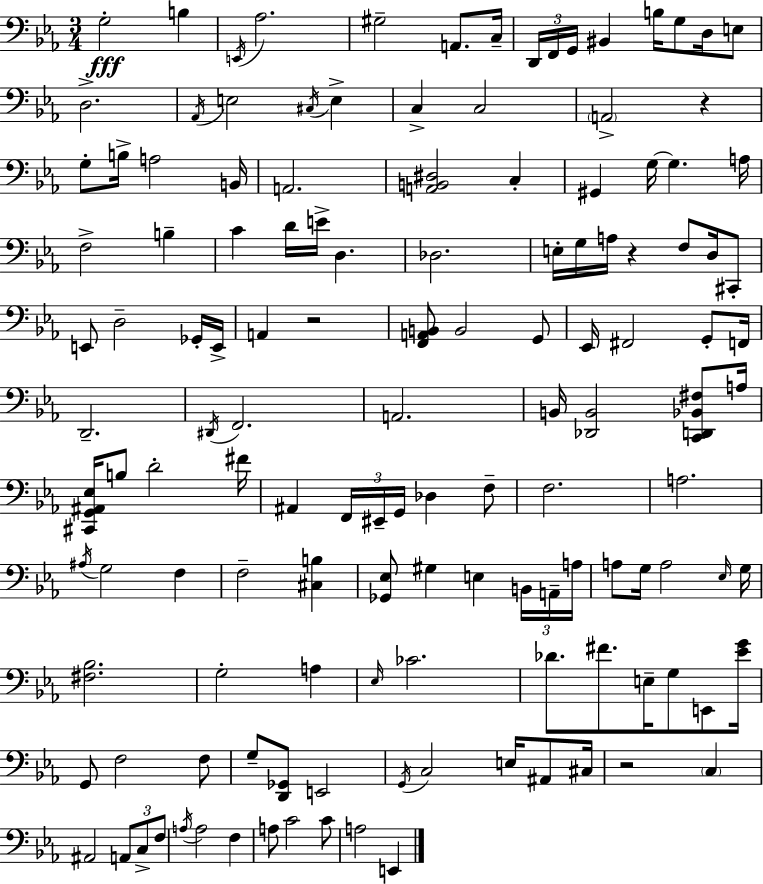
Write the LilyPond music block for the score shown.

{
  \clef bass
  \numericTimeSignature
  \time 3/4
  \key ees \major
  g2-.\fff b4 | \acciaccatura { e,16 } aes2. | gis2-- a,8. c16-- | \tuplet 3/2 { d,16 f,16 g,16 } bis,4 b16 g8 d16 e8 | \break d2.-> | \acciaccatura { aes,16 } e2 \acciaccatura { cis16 } e4-> | c4-> c2 | \parenthesize a,2-> r4 | \break g8-. b16-> a2 b,16 | a,2. | <a, b, dis>2 c4-. | gis,4 g16~ g4. a16 | \break f2-> b4-- | c'4 d'16 e'16-> d4. | des2. | e16-. g16 a16 r4 f8 d16 cis,8-. | \break e,8 d2-- ges,16-. e,16-> | a,4 r2 | <f, a, b,>8 b,2 g,8 | ees,16 fis,2 g,8-. f,16 | \break d,2.-- | \acciaccatura { dis,16 } f,2. | a,2. | b,16 <des, b,>2 <c, d, bes, fis>8 a16 | \break <cis, g, ais, ees>16 b8 d'2-. fis'16 | ais,4 \tuplet 3/2 { f,16 eis,16-- g,16 } des4 f8-- | f2. | a2. | \break \acciaccatura { ais16 } g2 f4 | f2-- <cis b>4 | <ges, ees>8 gis4 e4 \tuplet 3/2 { b,16 a,16-- a16 } | a8 g16 a2 \grace { ees16 } g16 | \break <fis bes>2. | g2-. a4 | \grace { ees16 } ces'2. | des'8. fis'8. e16-- g8 e,8 <ees' g'>16 | \break g,8 f2 f8 | g8-- <d, ges,>8 e,2 | \acciaccatura { g,16 } c2 e16 ais,8 cis16 | r2 \parenthesize c4 | \break ais,2 \tuplet 3/2 { a,8 c8-> f8 } | \acciaccatura { a16 } a2 f4 | a8 c'2 c'8 | a2 e,4 | \break \bar "|."
}